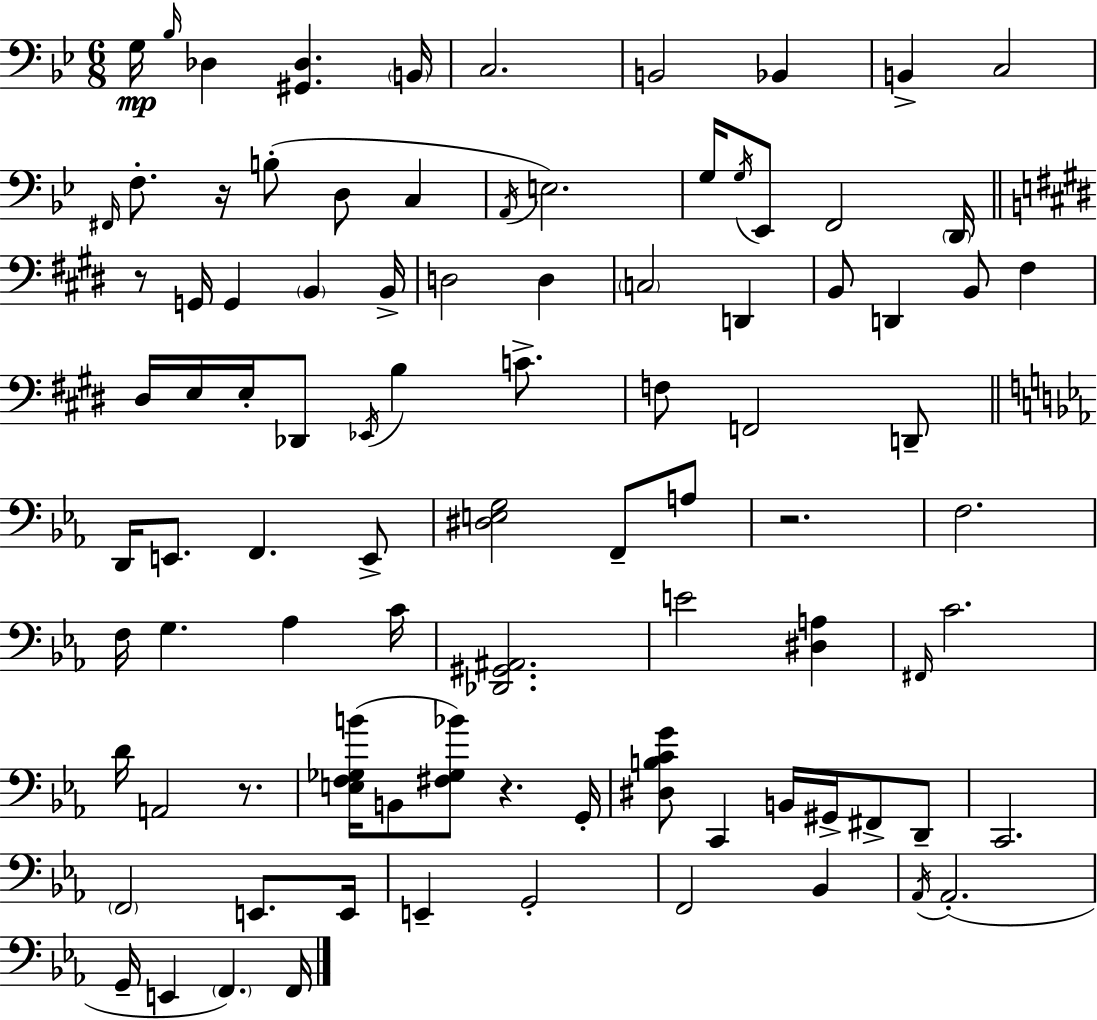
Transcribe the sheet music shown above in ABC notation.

X:1
T:
M:6/8
L:1/8
K:Bb clef=bass
!mp!G,/2 {B,/2} _D,2 [^G,,_D,]3 =B,,/2 | C,6 | =B,,4 _B,,2 | !accent!=B,,2 C,4 |
{^F,,/2} .=F,3/2 z/2 (.=B, D, C,2 | {/A,,/2} =E,6) | G,/2 {/G,/2} E,, F,,4 D,,/2 ||
K:E clef=bass
z =G,,/2 =G,,2 B,,2 !accent!B,,/2 | =D,4 =D,2 | =C,4 =D,,2 | B,, =D,,2 B,, F,2 |
D,/2 E,/2 .E,/2 _D,, {/_E,,/2} B,2 !accent!=C3/2 | =F, =F,,4 !tenuto!=D,, ||
K:Eb clef=bass
D,,/2 =E,,3/2 F,,3 !accent!=E,, | [^D,=E,G,]4 !tenuto!F,, =A, | z6 | F,6 |
F,/2 G,3 A,2 C/2 | [_D,,^G,,^A,,]6 | =E4 [^D,=A,]2 | {^F,,/2} C6 |
D/2 =A,,4 z3/2 | ([=E,F,_G,=B]/2 =B,, [^F,_G,_B]) z3 .=G,,/2 | [^D,=B,CG] C,,2 =B,,/2 !accent!^G,,/2 !accent!^F,, !tenuto!=D,, | C,,6 |
F,,4 =E,,3/2 =E,,/2 | !tenuto!=E,,2 .G,,4 | F,,4 B,,2 | {/A,,/2} (.A,,6 |
!tenuto!G,,/2 =E,,2 F,,3) F,,/2 |]